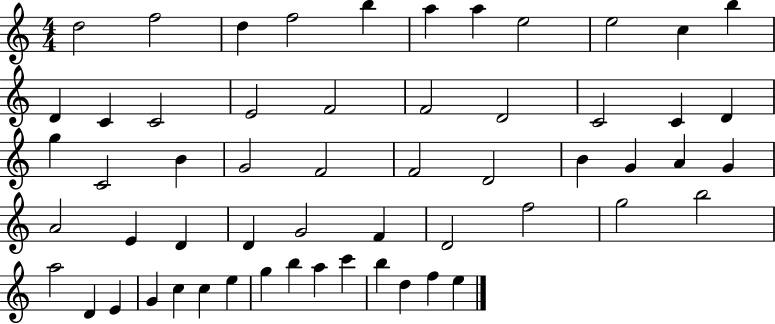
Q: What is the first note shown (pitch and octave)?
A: D5